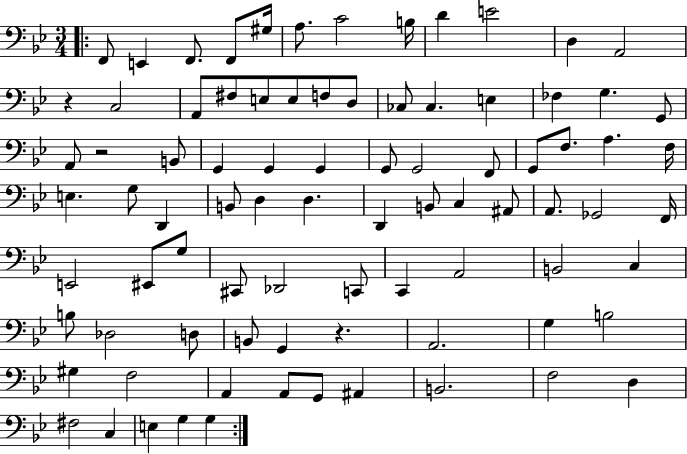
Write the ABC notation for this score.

X:1
T:
M:3/4
L:1/8
K:Bb clef=bass
|: F,, =E,,2 F,,3/2 F,, ^G,/2 | A,3/2 C4 =B,/2 | D2 =E4 | D,2 A,,4 |
z2 C,4 | A,, ^F, =E, =E, =F, D, | _C, _C,3 =E,2 | _F,2 G,3 G,, |
A,, z4 =B,, | G,,2 G,,2 G,,2 | G,, G,,4 F,, | G,, F,3/2 A,3 F,/2 |
=E,3 G, D,,2 | =B,, D,2 D,3 | D,,2 =B,, C,2 ^A,, | A,,3/2 _G,,4 F,,/2 |
=E,,4 ^E,, G, | ^C,, _D,,4 =C,, | C,,2 A,,4 | =B,,4 C,2 |
=B, _D,4 =D, | =B,, G,,2 z3 | A,,6 | G,2 =B,4 |
^G,2 F,4 | A,,2 A,, G,, ^A,,2 | =B,,6 | F,4 D,2 |
^F,4 C,2 | =E,2 G,2 G,2 :|